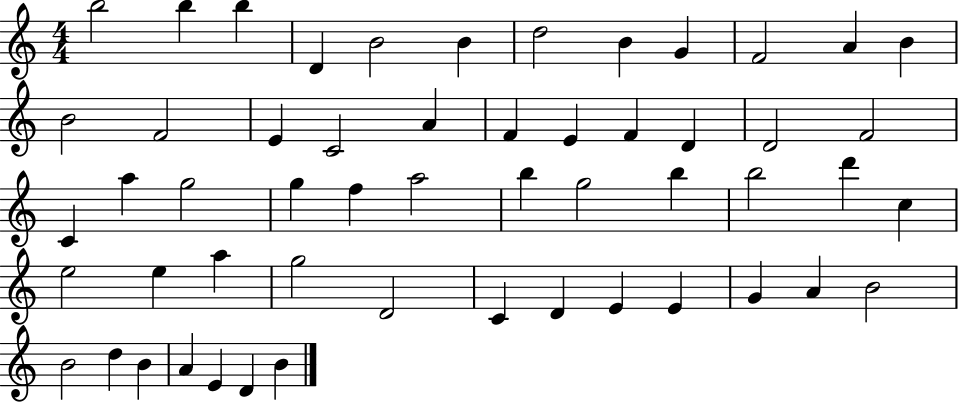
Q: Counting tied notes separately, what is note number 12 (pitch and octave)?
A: B4